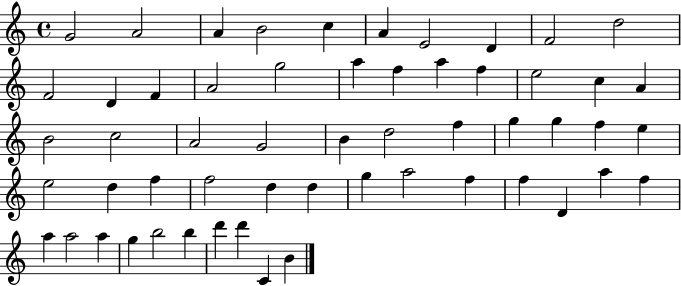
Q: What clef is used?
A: treble